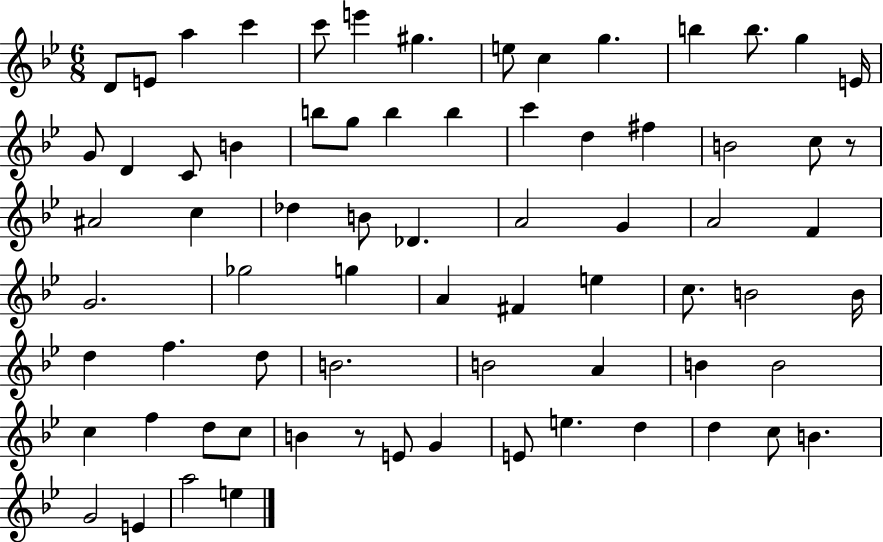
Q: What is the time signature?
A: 6/8